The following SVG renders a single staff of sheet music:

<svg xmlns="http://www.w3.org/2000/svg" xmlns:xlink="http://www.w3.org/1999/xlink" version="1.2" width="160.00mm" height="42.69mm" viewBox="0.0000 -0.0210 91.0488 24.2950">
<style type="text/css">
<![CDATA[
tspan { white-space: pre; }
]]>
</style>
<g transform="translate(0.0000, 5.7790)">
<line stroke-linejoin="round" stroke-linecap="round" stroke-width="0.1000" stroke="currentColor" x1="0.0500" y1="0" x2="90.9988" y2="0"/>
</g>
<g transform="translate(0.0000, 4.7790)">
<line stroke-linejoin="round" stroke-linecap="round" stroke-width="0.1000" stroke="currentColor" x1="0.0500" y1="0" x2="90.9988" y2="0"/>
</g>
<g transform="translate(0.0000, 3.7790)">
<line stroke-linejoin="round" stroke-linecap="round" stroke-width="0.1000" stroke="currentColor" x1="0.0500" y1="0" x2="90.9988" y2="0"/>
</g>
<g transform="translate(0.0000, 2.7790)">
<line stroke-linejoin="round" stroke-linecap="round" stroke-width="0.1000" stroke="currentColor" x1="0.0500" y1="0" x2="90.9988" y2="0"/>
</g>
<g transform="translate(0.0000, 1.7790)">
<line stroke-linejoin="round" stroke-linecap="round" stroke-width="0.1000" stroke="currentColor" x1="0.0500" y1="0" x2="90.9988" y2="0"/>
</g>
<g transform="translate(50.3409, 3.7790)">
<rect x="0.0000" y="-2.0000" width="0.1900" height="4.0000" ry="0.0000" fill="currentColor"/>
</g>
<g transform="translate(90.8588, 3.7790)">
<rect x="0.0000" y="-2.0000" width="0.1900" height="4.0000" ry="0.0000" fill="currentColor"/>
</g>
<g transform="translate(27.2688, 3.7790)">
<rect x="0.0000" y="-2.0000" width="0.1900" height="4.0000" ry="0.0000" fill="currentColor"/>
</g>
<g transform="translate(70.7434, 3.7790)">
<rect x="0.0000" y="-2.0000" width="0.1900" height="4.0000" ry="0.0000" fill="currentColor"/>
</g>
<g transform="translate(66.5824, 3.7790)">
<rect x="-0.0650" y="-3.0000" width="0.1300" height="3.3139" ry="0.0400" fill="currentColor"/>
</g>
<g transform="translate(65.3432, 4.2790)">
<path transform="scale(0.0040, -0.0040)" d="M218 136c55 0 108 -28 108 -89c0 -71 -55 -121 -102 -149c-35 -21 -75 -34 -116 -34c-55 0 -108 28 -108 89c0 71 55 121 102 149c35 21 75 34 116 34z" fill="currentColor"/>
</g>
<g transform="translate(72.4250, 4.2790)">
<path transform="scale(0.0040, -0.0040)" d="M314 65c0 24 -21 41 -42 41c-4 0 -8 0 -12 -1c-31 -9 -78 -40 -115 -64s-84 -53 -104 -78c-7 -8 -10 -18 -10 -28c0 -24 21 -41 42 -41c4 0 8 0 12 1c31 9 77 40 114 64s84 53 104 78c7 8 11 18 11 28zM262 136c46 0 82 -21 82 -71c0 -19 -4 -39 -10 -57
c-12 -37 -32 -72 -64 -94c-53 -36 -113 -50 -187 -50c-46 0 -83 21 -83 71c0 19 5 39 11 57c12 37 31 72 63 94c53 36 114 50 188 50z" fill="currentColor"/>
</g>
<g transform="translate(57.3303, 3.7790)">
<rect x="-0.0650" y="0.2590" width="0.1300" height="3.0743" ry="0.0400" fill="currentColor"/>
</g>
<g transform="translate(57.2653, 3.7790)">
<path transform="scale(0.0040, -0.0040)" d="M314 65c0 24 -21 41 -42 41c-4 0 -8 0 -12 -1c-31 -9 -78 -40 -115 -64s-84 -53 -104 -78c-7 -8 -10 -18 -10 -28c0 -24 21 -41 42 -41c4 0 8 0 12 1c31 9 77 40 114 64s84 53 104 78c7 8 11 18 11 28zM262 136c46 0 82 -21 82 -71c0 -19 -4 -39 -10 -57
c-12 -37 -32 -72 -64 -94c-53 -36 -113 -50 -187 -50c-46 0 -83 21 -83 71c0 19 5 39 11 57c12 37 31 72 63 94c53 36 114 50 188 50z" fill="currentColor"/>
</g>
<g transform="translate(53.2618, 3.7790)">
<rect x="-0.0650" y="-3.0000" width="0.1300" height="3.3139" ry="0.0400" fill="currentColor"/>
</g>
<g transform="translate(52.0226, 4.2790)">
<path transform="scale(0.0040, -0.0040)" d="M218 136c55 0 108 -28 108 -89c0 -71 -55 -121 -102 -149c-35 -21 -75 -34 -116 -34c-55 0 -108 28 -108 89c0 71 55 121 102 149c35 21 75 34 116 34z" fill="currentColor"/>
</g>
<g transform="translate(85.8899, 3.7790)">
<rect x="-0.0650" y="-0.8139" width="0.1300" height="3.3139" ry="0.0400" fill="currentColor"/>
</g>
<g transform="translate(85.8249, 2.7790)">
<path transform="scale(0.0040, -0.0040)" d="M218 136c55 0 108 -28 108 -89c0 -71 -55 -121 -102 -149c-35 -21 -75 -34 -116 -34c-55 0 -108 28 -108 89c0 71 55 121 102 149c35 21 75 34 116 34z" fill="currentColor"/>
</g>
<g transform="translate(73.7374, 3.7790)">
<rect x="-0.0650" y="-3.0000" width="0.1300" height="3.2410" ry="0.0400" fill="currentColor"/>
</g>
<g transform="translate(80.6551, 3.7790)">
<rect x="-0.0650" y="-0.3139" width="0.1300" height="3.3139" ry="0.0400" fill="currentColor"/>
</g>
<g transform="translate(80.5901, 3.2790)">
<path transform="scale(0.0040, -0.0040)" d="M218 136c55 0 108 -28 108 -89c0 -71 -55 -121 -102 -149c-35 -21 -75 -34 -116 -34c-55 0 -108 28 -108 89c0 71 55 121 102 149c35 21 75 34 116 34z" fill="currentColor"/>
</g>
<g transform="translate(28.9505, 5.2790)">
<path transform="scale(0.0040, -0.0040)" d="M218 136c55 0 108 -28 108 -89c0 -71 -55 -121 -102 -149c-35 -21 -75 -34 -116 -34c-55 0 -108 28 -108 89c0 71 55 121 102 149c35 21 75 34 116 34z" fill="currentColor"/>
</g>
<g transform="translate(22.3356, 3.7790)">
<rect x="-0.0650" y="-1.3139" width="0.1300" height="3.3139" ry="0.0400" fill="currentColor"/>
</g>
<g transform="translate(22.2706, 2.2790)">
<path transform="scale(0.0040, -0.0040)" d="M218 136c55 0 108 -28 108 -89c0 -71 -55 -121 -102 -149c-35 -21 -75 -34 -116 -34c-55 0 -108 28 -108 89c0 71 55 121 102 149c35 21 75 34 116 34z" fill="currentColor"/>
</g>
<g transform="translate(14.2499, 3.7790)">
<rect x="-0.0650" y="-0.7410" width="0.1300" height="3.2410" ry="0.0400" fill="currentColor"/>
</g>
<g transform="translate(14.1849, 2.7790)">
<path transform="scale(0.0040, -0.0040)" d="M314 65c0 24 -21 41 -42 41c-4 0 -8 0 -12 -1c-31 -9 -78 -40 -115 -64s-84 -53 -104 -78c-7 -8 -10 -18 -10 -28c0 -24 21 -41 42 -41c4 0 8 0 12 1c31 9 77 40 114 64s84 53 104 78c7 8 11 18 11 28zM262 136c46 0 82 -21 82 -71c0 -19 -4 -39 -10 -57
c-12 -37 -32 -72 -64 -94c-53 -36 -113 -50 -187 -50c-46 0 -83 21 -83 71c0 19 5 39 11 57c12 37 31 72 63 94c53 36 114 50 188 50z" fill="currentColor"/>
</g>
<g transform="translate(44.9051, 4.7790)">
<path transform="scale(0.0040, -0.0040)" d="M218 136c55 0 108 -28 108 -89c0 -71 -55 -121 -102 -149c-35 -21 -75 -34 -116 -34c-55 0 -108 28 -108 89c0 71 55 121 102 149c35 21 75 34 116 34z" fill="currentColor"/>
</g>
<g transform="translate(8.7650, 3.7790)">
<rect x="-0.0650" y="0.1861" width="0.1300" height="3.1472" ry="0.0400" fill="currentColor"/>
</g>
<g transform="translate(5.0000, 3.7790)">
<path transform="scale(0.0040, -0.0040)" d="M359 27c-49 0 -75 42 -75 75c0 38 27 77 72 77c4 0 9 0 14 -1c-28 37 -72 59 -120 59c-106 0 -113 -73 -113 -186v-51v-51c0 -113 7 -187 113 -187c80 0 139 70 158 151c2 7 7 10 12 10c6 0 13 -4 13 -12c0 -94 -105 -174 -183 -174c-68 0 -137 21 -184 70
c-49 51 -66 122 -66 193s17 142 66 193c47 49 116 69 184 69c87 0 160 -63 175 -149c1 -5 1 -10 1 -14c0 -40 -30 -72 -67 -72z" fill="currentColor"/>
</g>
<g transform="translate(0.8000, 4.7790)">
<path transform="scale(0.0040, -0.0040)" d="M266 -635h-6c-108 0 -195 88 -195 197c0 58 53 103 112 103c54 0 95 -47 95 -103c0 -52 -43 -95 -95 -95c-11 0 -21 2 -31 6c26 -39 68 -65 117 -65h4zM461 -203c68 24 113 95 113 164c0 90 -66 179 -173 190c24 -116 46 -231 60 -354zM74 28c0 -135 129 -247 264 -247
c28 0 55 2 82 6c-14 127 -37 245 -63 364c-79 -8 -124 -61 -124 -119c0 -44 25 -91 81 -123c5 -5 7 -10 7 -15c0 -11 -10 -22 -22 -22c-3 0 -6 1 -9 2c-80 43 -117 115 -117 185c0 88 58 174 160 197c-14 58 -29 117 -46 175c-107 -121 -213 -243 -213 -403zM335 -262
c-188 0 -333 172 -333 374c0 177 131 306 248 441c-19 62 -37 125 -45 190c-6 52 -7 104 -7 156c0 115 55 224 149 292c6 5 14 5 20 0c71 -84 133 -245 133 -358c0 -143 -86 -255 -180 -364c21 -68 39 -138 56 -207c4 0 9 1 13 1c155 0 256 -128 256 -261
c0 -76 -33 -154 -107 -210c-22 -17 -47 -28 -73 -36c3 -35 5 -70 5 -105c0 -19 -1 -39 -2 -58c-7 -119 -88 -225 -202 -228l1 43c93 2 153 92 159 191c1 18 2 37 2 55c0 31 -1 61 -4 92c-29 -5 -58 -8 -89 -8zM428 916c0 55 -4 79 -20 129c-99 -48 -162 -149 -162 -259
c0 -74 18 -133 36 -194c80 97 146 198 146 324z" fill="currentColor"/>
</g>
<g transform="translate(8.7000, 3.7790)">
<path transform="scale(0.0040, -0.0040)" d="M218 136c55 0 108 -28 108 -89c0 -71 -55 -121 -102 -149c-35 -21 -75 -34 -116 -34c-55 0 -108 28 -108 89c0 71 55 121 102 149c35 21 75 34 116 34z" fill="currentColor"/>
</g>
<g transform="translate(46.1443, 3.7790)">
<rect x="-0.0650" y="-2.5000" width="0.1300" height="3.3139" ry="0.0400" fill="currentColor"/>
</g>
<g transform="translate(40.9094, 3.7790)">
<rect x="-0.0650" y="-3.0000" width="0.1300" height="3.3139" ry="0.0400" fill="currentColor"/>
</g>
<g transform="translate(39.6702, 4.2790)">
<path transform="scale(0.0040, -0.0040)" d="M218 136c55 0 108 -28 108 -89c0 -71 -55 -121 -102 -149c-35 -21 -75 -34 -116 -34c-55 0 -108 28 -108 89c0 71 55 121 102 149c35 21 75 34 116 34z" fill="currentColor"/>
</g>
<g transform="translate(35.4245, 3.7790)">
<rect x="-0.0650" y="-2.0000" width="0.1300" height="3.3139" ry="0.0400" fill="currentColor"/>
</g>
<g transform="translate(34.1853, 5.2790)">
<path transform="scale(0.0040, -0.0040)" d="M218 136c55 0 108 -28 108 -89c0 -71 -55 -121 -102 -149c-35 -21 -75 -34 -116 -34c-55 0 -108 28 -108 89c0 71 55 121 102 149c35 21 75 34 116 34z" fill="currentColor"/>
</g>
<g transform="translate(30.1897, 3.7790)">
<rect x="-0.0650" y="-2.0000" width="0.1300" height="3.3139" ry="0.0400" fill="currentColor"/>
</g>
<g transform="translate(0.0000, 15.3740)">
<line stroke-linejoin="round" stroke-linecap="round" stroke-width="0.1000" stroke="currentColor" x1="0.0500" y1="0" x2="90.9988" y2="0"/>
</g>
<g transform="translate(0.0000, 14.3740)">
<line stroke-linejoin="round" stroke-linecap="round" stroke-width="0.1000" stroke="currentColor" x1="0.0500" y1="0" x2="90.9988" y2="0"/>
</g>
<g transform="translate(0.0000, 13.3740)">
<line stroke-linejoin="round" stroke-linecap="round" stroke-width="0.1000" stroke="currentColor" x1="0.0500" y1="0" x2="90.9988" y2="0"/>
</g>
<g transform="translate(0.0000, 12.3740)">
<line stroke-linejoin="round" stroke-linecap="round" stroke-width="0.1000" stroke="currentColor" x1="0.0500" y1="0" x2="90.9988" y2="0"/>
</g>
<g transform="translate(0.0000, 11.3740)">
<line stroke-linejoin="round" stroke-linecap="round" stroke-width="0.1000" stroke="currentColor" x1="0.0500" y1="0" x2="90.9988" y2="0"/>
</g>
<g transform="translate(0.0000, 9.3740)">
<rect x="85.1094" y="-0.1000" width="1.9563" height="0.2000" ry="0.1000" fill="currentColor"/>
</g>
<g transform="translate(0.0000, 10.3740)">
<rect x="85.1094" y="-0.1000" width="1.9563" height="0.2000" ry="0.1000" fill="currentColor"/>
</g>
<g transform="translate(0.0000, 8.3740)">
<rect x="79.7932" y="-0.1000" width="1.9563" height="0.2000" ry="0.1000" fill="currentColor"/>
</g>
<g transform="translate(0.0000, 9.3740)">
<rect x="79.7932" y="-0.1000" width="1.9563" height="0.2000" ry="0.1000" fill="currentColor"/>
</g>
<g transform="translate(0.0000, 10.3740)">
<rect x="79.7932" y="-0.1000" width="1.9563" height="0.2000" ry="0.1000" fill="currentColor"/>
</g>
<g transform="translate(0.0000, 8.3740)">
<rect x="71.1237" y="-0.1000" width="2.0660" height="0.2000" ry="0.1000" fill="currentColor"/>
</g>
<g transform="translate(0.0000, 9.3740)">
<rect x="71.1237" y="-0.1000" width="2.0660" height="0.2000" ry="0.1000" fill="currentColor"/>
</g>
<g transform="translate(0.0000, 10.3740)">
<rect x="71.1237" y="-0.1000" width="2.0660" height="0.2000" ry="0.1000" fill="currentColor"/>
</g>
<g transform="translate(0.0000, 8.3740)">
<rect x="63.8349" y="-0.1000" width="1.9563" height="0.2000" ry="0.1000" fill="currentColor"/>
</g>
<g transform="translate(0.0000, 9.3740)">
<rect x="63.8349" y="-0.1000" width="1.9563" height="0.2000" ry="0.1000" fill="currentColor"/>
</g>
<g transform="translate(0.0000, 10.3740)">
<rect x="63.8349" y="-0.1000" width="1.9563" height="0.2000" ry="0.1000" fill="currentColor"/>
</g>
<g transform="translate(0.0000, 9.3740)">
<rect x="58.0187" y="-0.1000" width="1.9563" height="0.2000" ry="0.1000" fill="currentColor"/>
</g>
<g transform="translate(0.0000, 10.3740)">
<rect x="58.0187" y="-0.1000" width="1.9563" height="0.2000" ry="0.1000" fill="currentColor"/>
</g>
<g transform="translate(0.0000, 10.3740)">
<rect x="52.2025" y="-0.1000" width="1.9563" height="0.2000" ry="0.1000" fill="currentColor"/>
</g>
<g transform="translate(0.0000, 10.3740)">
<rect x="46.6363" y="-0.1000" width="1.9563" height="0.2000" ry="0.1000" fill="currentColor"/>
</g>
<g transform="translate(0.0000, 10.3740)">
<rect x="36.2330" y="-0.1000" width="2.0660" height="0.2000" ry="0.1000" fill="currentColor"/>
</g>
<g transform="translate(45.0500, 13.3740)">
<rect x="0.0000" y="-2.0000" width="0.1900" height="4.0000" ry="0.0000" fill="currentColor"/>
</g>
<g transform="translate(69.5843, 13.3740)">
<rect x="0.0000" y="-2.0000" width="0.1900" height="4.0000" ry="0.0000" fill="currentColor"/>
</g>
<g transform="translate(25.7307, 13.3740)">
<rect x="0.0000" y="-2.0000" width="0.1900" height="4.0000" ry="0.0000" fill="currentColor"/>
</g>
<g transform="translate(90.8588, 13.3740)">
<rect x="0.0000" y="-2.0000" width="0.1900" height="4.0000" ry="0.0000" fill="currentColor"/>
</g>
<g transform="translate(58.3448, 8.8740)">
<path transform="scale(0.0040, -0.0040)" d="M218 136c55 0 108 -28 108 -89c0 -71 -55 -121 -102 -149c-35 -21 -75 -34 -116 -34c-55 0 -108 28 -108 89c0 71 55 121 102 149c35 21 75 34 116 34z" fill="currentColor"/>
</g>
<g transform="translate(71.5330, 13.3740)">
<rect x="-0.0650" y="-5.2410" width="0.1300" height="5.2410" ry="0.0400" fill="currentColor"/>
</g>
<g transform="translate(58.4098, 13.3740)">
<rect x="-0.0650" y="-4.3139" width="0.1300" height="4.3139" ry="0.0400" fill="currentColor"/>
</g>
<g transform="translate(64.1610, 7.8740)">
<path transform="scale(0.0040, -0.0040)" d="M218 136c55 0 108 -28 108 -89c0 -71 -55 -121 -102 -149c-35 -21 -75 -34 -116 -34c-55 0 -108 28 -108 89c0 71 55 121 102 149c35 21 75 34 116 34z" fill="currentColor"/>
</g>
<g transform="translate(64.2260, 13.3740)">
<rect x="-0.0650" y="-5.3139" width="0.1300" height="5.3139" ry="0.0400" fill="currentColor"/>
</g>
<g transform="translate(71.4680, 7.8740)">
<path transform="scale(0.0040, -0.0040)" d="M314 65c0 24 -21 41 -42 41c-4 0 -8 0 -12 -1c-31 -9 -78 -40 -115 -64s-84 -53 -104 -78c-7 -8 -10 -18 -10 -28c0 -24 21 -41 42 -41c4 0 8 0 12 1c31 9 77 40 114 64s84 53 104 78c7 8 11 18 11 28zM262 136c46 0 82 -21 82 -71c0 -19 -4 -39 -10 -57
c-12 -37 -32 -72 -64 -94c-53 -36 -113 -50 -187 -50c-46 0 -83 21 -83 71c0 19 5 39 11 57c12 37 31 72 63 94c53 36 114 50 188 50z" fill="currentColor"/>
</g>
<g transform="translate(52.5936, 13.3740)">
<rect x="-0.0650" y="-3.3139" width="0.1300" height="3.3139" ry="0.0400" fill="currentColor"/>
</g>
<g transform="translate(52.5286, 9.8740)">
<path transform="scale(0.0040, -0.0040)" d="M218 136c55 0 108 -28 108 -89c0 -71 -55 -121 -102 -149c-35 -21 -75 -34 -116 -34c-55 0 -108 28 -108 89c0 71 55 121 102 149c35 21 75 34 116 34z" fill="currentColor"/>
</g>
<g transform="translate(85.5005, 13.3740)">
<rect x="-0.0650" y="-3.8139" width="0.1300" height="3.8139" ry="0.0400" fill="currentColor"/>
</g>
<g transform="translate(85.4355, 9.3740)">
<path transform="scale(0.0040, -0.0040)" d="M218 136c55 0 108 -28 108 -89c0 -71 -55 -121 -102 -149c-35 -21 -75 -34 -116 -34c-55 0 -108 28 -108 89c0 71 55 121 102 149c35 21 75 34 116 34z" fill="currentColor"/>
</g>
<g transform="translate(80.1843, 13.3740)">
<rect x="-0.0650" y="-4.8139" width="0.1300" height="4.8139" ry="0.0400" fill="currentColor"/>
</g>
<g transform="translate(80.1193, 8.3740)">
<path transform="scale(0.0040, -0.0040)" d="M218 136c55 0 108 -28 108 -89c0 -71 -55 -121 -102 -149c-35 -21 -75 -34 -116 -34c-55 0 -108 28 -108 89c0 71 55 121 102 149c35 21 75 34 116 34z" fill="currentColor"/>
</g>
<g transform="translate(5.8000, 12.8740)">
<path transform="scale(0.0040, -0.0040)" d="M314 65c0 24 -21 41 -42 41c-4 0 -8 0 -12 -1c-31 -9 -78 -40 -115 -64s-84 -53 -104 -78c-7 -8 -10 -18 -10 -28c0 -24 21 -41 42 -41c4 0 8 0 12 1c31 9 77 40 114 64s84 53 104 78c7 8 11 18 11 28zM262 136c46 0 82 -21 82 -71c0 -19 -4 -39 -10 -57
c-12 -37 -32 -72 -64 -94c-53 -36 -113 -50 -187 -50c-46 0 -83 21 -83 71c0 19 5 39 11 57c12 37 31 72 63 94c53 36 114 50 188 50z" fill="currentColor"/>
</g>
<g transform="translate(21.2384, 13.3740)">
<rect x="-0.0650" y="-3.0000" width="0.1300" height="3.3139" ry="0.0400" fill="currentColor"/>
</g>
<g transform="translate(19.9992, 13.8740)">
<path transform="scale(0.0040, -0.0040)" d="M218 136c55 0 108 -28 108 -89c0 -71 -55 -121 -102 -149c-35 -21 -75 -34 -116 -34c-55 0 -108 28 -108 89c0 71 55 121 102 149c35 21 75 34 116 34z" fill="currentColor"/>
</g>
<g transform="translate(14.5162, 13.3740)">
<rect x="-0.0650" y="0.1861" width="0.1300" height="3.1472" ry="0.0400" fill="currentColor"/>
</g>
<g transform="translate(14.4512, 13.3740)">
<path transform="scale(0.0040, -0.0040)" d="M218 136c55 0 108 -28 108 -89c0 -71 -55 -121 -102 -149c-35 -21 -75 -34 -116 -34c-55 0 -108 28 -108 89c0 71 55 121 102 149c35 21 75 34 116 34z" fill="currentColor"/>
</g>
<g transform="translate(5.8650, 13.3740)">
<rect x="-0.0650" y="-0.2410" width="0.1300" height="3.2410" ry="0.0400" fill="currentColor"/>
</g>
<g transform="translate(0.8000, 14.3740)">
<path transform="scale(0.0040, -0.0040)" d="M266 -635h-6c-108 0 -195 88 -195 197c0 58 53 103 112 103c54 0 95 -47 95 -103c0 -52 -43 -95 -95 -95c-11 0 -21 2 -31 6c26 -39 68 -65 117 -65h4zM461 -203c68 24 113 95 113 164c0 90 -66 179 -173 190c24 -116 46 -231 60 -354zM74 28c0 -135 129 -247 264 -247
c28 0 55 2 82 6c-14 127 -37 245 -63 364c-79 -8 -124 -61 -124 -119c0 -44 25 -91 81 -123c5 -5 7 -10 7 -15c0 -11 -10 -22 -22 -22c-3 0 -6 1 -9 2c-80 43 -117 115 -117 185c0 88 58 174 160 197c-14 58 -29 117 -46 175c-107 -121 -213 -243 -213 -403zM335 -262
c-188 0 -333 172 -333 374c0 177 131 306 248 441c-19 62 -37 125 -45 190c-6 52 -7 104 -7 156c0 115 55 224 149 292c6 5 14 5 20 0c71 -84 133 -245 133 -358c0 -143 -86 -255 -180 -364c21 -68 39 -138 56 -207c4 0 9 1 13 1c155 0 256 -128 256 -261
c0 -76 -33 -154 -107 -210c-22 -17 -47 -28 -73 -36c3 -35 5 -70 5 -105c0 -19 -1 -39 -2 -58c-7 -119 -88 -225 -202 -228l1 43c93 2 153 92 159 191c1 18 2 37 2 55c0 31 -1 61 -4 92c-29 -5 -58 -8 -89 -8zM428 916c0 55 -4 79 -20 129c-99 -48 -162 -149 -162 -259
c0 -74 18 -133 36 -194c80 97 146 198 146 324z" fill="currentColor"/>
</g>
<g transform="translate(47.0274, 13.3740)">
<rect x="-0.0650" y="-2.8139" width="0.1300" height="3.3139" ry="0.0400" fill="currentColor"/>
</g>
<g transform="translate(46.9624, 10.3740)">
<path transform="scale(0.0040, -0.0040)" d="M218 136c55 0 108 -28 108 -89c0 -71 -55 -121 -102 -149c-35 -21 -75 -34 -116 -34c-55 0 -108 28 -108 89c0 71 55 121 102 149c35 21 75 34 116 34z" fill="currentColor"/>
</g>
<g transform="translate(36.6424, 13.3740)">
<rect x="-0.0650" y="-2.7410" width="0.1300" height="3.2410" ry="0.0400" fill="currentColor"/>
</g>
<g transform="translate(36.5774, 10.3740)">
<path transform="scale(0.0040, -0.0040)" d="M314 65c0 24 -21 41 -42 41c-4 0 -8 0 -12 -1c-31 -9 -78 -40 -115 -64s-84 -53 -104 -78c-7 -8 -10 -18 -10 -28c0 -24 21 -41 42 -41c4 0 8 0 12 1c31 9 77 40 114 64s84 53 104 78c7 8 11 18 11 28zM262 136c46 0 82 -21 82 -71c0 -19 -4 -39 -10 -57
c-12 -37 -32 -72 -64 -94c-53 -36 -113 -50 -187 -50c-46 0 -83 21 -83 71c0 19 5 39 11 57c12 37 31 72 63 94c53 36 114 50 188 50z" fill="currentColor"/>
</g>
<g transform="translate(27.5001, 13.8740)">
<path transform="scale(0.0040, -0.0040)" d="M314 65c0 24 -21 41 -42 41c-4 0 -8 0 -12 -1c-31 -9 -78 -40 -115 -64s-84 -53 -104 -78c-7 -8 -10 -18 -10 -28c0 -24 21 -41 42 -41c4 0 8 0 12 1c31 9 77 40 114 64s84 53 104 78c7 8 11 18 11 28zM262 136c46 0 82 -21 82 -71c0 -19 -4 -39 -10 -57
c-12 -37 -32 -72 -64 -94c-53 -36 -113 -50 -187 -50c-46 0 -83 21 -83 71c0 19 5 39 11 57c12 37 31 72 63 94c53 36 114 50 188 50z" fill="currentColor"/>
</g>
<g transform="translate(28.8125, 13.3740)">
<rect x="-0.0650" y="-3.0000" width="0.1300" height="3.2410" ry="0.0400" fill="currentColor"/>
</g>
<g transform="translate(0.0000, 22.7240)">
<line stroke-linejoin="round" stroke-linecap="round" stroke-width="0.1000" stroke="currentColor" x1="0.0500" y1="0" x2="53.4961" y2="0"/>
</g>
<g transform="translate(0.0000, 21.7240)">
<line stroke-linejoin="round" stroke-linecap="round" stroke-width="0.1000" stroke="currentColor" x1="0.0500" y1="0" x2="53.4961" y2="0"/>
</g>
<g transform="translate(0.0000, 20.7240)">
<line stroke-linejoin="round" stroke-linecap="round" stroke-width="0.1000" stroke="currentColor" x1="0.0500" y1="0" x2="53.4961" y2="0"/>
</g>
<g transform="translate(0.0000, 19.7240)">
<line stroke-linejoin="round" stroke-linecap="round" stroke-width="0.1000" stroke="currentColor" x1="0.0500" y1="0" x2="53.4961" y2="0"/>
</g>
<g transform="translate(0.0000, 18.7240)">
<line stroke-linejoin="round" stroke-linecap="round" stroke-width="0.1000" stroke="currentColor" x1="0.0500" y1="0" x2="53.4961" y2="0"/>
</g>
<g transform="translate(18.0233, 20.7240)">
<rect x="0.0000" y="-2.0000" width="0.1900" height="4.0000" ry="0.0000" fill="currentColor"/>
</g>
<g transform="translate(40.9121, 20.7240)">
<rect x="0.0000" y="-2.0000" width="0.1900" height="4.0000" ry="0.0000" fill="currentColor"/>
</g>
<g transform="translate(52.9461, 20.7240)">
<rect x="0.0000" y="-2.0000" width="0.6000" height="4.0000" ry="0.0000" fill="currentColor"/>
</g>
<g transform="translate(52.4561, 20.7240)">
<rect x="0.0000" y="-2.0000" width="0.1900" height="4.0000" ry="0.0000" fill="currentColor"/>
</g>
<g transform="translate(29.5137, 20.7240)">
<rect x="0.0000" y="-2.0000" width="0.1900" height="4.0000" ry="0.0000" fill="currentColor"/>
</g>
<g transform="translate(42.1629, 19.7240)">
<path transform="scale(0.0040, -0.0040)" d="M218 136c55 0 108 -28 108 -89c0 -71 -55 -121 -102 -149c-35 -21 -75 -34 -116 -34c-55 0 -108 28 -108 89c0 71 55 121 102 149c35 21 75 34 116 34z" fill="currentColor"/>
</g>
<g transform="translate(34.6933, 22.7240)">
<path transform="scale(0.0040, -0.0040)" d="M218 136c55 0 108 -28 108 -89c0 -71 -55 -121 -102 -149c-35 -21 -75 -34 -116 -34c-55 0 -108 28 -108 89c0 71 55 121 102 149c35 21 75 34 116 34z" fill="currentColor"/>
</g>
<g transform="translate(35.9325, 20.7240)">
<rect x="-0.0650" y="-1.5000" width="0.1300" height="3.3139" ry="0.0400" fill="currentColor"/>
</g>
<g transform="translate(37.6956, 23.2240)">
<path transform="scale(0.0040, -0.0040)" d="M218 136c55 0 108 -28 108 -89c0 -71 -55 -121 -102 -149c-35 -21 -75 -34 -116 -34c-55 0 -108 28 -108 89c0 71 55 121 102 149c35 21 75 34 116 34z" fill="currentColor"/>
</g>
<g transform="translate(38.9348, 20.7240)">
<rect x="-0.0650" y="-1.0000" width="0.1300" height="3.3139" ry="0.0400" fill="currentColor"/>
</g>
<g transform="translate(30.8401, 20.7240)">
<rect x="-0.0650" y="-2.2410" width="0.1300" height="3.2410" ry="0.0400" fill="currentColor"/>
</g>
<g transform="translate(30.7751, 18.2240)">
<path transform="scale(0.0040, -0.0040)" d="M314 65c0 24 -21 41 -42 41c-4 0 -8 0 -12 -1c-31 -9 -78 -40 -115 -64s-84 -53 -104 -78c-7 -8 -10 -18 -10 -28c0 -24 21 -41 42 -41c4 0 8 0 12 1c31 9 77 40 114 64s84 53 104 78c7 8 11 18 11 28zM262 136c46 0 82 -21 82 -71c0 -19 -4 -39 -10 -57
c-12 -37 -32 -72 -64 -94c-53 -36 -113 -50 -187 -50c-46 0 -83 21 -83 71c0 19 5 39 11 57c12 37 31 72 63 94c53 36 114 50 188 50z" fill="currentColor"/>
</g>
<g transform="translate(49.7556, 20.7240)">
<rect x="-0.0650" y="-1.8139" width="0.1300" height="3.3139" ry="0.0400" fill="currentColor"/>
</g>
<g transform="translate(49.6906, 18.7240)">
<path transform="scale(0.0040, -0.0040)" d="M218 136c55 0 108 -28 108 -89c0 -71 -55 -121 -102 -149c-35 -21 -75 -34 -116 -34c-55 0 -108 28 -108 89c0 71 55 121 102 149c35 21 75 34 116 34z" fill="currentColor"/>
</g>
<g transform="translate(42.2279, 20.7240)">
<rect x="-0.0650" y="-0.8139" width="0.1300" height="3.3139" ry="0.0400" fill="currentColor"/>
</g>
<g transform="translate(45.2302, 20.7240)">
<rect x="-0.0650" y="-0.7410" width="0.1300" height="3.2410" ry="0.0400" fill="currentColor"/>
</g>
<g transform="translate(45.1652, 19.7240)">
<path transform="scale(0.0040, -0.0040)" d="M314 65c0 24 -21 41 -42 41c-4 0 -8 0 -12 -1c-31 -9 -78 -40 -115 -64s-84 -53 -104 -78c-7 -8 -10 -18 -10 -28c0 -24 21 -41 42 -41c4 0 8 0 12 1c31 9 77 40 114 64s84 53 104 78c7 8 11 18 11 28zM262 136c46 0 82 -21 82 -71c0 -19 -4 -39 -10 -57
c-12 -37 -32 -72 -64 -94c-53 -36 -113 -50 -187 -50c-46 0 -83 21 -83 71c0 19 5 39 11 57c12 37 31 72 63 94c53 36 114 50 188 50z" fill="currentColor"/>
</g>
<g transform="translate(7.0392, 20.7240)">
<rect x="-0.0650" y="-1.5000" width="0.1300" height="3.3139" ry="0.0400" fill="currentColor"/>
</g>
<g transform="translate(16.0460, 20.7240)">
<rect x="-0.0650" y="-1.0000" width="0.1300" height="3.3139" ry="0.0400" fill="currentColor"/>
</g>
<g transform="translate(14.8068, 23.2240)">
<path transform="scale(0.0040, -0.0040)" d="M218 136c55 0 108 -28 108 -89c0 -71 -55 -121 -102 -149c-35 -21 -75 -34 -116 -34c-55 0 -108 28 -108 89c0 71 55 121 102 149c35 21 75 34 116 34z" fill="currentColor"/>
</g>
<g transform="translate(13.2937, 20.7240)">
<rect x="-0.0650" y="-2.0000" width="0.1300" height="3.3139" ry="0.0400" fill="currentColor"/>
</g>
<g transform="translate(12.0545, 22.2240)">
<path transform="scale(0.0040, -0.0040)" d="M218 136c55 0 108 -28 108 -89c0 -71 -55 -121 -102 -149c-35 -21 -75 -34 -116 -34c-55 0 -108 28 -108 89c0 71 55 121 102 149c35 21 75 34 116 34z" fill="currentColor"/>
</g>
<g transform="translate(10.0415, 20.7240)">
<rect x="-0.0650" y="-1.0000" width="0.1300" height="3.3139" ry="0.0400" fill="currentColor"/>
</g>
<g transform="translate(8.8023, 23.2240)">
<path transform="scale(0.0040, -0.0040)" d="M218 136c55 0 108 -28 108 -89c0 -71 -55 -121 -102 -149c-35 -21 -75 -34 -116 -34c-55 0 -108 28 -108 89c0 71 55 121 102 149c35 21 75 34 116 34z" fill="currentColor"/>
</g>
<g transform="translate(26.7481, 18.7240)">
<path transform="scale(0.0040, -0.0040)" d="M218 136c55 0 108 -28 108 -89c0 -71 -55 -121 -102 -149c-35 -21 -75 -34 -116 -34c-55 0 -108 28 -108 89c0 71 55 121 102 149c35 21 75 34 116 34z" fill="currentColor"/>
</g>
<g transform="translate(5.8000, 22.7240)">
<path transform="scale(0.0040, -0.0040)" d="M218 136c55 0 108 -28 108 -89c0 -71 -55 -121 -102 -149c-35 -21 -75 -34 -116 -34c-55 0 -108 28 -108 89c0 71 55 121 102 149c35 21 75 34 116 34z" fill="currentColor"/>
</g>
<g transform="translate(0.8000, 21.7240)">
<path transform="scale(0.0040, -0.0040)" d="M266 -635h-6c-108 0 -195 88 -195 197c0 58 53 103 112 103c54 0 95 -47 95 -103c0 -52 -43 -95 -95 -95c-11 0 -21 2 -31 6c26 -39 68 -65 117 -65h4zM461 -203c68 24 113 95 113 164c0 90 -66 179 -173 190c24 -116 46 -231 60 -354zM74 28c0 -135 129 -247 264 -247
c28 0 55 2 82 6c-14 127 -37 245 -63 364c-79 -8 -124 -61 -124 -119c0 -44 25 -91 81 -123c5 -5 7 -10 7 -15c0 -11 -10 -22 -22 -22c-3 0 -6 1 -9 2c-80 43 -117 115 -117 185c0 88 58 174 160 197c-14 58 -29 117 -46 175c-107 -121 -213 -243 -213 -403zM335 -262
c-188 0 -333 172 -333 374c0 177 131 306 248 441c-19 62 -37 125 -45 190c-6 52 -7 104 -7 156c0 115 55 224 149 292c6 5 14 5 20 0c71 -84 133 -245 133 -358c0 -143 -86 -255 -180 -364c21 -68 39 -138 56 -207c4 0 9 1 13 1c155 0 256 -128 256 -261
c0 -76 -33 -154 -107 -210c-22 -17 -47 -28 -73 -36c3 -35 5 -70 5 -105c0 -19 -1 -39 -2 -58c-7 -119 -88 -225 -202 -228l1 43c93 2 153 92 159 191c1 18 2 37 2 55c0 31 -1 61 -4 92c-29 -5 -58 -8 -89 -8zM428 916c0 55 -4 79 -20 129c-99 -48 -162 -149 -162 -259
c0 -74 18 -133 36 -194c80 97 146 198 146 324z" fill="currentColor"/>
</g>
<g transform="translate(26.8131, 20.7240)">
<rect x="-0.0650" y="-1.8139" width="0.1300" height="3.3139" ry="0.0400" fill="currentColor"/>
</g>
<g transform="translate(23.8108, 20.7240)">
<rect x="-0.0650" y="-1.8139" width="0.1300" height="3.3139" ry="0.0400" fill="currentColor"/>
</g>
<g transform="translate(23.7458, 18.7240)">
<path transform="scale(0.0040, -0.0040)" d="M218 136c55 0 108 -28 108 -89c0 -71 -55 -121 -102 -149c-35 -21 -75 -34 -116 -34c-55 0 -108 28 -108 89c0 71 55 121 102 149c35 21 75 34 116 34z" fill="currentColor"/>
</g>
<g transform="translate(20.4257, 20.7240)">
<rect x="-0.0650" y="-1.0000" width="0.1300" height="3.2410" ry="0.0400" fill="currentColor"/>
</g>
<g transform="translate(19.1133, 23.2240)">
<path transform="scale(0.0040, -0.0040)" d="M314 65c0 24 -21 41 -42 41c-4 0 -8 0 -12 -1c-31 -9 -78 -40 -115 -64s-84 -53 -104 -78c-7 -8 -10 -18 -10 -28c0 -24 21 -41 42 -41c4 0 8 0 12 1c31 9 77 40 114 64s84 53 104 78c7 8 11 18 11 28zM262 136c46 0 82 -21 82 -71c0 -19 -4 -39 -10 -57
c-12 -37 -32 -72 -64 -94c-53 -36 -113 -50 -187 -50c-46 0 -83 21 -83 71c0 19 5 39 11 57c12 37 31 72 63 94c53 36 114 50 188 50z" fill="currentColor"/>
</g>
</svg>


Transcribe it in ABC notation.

X:1
T:
M:C
L:1/8
K:C
B2 d4 e2 | F2 F2 A2 G2 | A2 B4 A2 | A4 c2 d2 |
c4 B2 A2 | A4 a4 | a2 b2 d'2 f'2 | f'4 e'2 c'2 |
E2 D2 F2 D2 | D4 f2 f2 | g4 E2 D2 | d2 d4 f2 |]